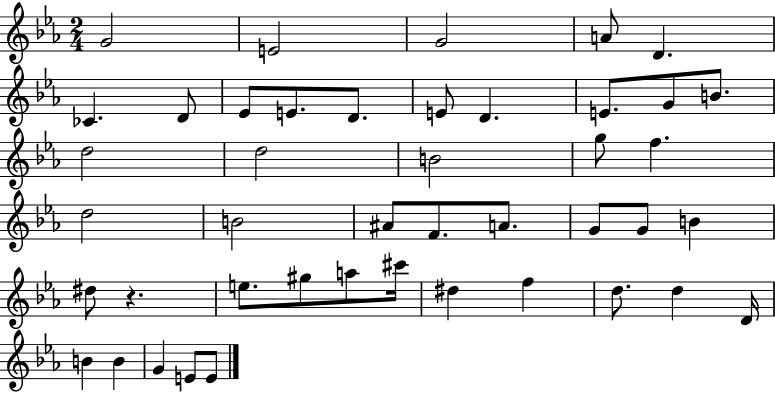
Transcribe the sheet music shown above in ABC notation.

X:1
T:
M:2/4
L:1/8
K:Eb
G4 | =E4 | G4 | =A D3 |
_C3 D | E =E3/2 D3/2 | =E D3 | =E3/2 G =B3/2 |
d4 | d4 | =B4 | g f3 |
d4 | =B4 | ^A F3/2 =A3/2 | G G =B2 |
^d z3 | =e3/2 ^g =a ^c'/2 | ^d2 f2 | d3/2 d2 D/2 |
=B2 =B2 | G2 =E =E |]